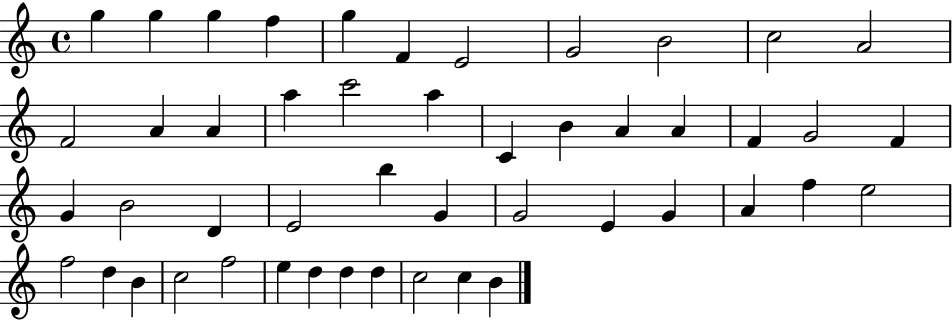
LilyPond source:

{
  \clef treble
  \time 4/4
  \defaultTimeSignature
  \key c \major
  g''4 g''4 g''4 f''4 | g''4 f'4 e'2 | g'2 b'2 | c''2 a'2 | \break f'2 a'4 a'4 | a''4 c'''2 a''4 | c'4 b'4 a'4 a'4 | f'4 g'2 f'4 | \break g'4 b'2 d'4 | e'2 b''4 g'4 | g'2 e'4 g'4 | a'4 f''4 e''2 | \break f''2 d''4 b'4 | c''2 f''2 | e''4 d''4 d''4 d''4 | c''2 c''4 b'4 | \break \bar "|."
}